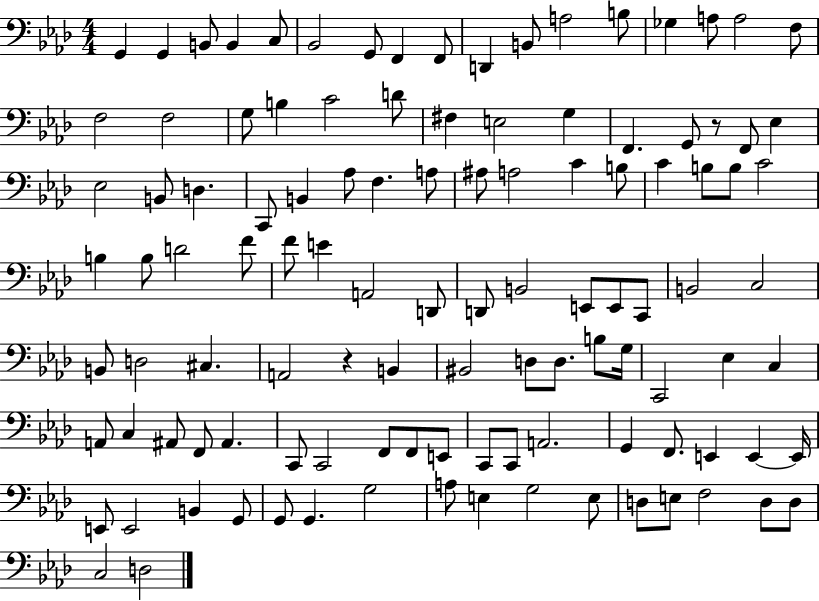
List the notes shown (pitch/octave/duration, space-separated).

G2/q G2/q B2/e B2/q C3/e Bb2/h G2/e F2/q F2/e D2/q B2/e A3/h B3/e Gb3/q A3/e A3/h F3/e F3/h F3/h G3/e B3/q C4/h D4/e F#3/q E3/h G3/q F2/q. G2/e R/e F2/e Eb3/q Eb3/h B2/e D3/q. C2/e B2/q Ab3/e F3/q. A3/e A#3/e A3/h C4/q B3/e C4/q B3/e B3/e C4/h B3/q B3/e D4/h F4/e F4/e E4/q A2/h D2/e D2/e B2/h E2/e E2/e C2/e B2/h C3/h B2/e D3/h C#3/q. A2/h R/q B2/q B#2/h D3/e D3/e. B3/e G3/s C2/h Eb3/q C3/q A2/e C3/q A#2/e F2/e A#2/q. C2/e C2/h F2/e F2/e E2/e C2/e C2/e A2/h. G2/q F2/e. E2/q E2/q E2/s E2/e E2/h B2/q G2/e G2/e G2/q. G3/h A3/e E3/q G3/h E3/e D3/e E3/e F3/h D3/e D3/e C3/h D3/h